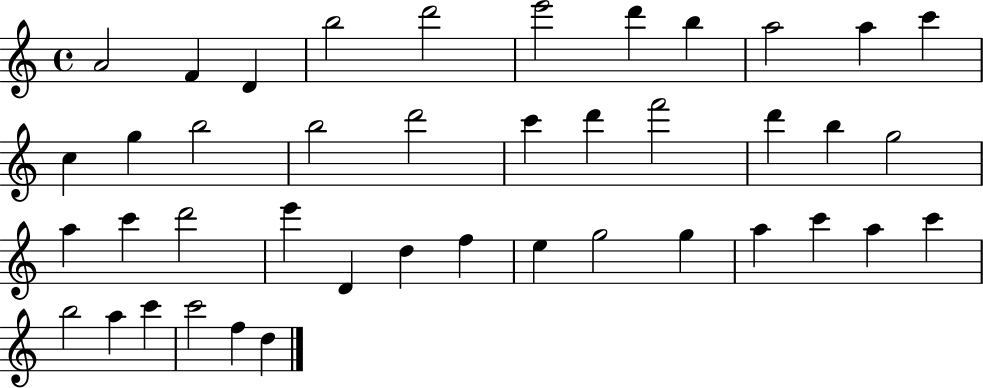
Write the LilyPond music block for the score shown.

{
  \clef treble
  \time 4/4
  \defaultTimeSignature
  \key c \major
  a'2 f'4 d'4 | b''2 d'''2 | e'''2 d'''4 b''4 | a''2 a''4 c'''4 | \break c''4 g''4 b''2 | b''2 d'''2 | c'''4 d'''4 f'''2 | d'''4 b''4 g''2 | \break a''4 c'''4 d'''2 | e'''4 d'4 d''4 f''4 | e''4 g''2 g''4 | a''4 c'''4 a''4 c'''4 | \break b''2 a''4 c'''4 | c'''2 f''4 d''4 | \bar "|."
}